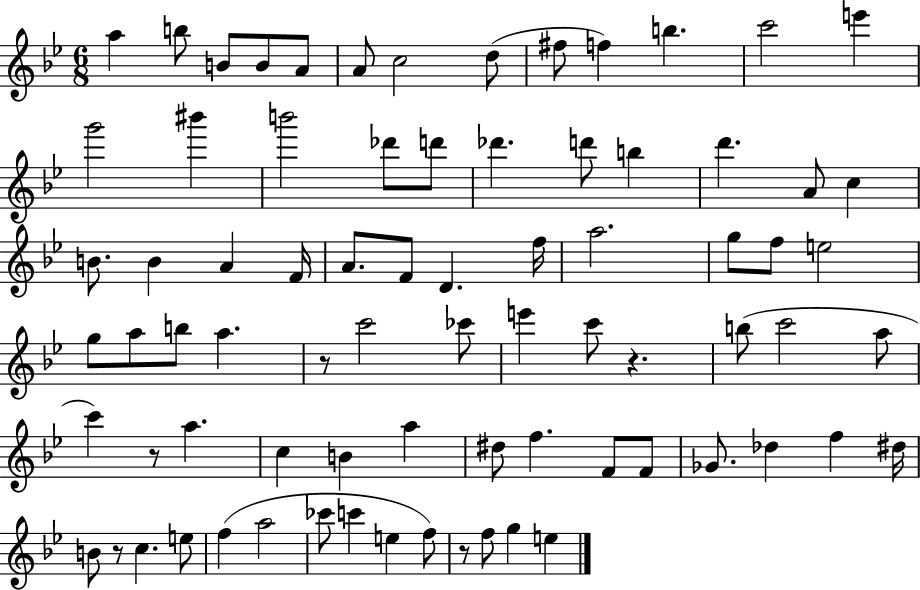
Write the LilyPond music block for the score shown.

{
  \clef treble
  \numericTimeSignature
  \time 6/8
  \key bes \major
  a''4 b''8 b'8 b'8 a'8 | a'8 c''2 d''8( | fis''8 f''4) b''4. | c'''2 e'''4 | \break g'''2 bis'''4 | b'''2 des'''8 d'''8 | des'''4. d'''8 b''4 | d'''4. a'8 c''4 | \break b'8. b'4 a'4 f'16 | a'8. f'8 d'4. f''16 | a''2. | g''8 f''8 e''2 | \break g''8 a''8 b''8 a''4. | r8 c'''2 ces'''8 | e'''4 c'''8 r4. | b''8( c'''2 a''8 | \break c'''4) r8 a''4. | c''4 b'4 a''4 | dis''8 f''4. f'8 f'8 | ges'8. des''4 f''4 dis''16 | \break b'8 r8 c''4. e''8 | f''4( a''2 | ces'''8 c'''4 e''4 f''8) | r8 f''8 g''4 e''4 | \break \bar "|."
}